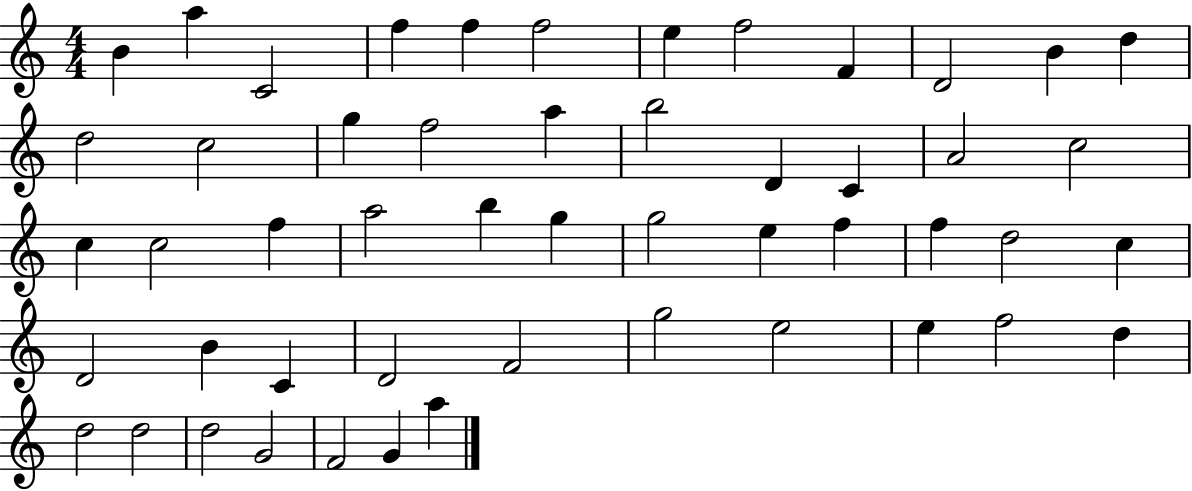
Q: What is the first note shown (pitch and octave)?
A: B4